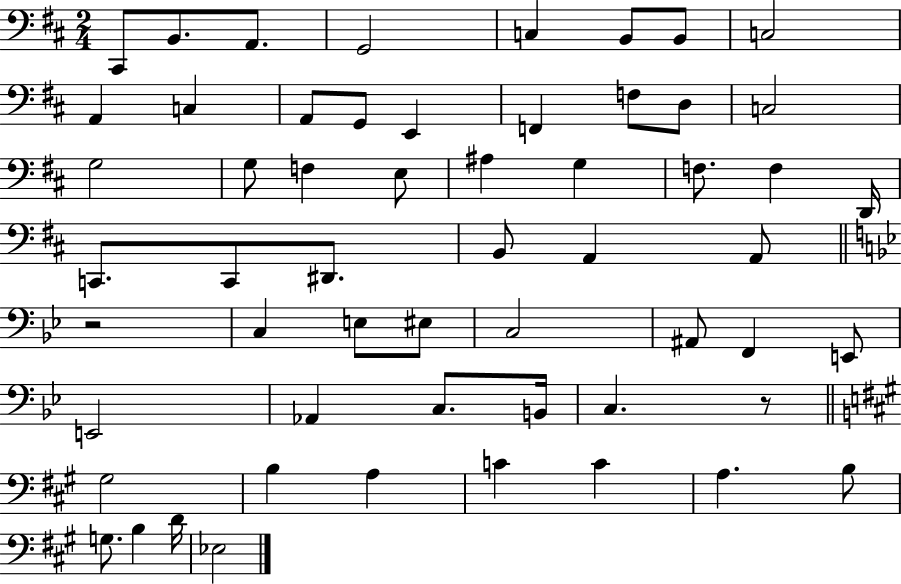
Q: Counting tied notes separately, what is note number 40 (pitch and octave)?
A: E2